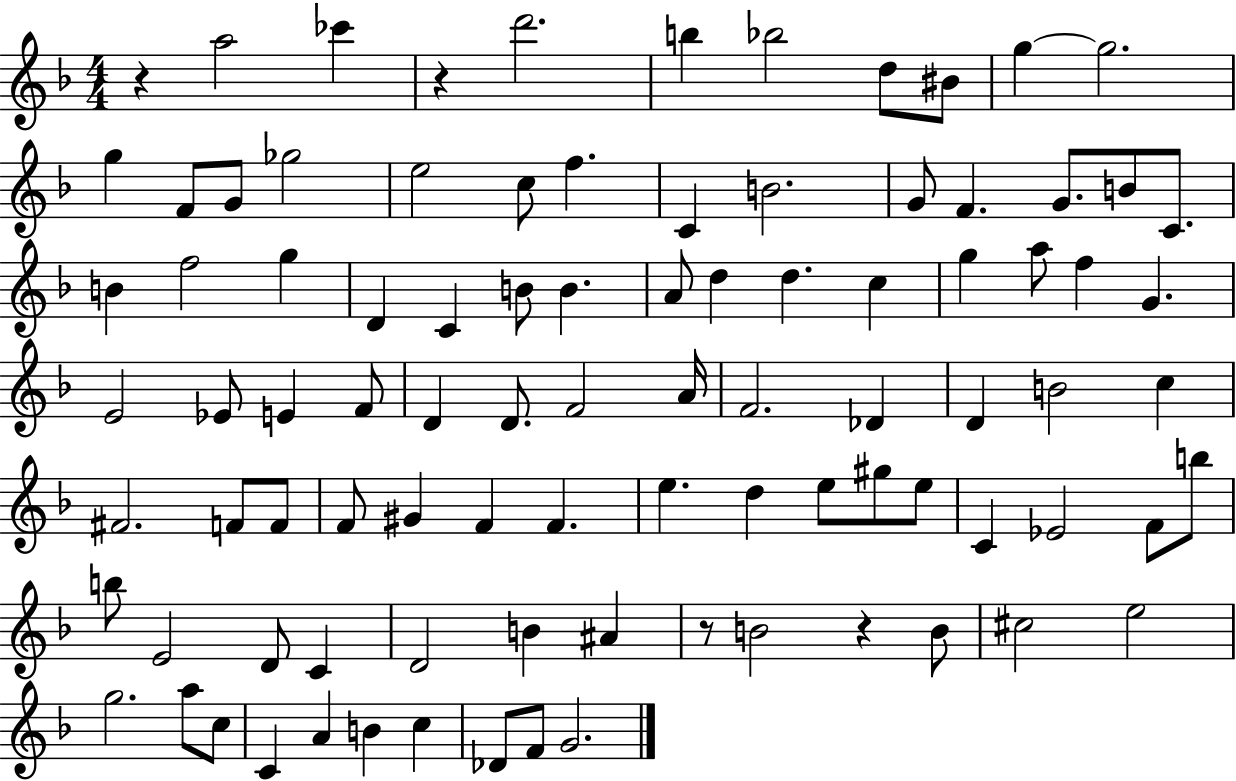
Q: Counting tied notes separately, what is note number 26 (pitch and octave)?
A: G5